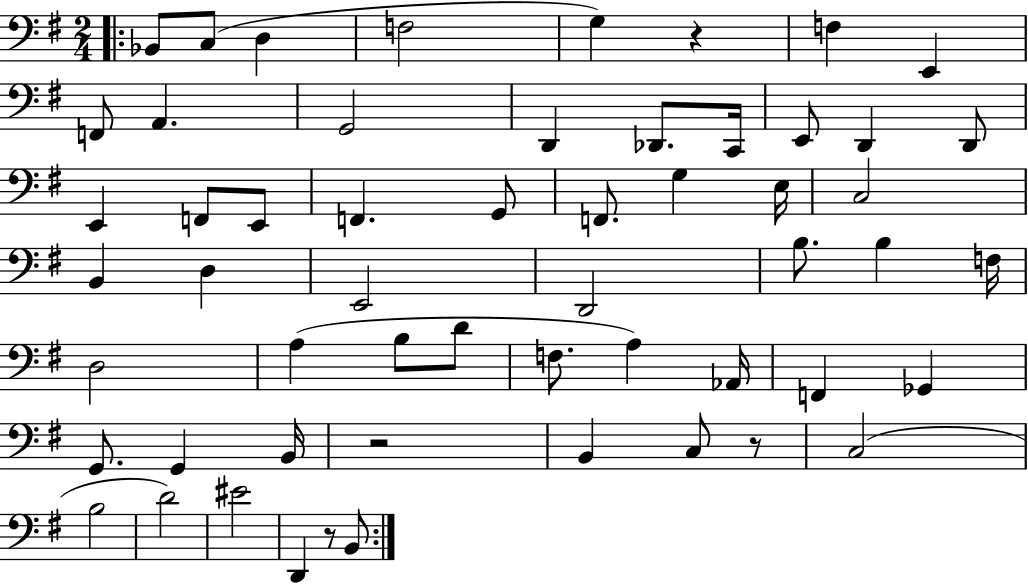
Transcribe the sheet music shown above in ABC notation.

X:1
T:
M:2/4
L:1/8
K:G clef=bass
|: _B,, (C, D,2 | =F,4 | G,2) z2 | =F,2 E,,2 |
=F,, A,,3 | G,,4 | D,,2 _D,,3/2 C,,/2 | E,, D,,2 D,, |
E,,2 =F,, E,, | =F,,3 G,, | =F,,3/2 G,2 E,/2 | C,4 |
B,,2 D,2 | E,,4 | D,,4 | B,3/2 B,2 =F,/2 |
D,4 | (A,2 B, D | =F,3/2 A,2) _A,,/2 | =F,,2 _G,,2 |
G,,3/2 G,,2 B,,/2 | z4 | B,,2 C, z | (C,4 |
B,4 | D4) | ^E4 | D,,2 z B,, :|